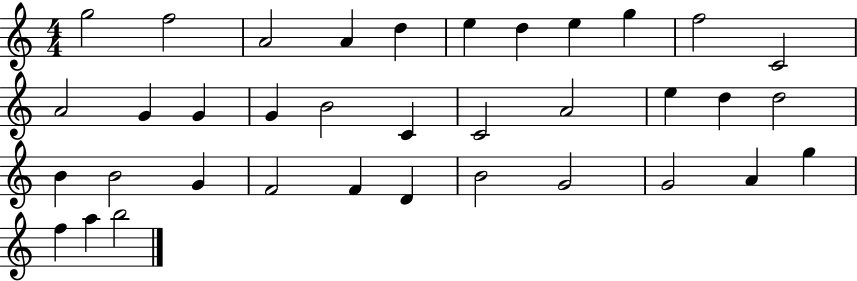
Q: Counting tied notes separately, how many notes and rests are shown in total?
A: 36